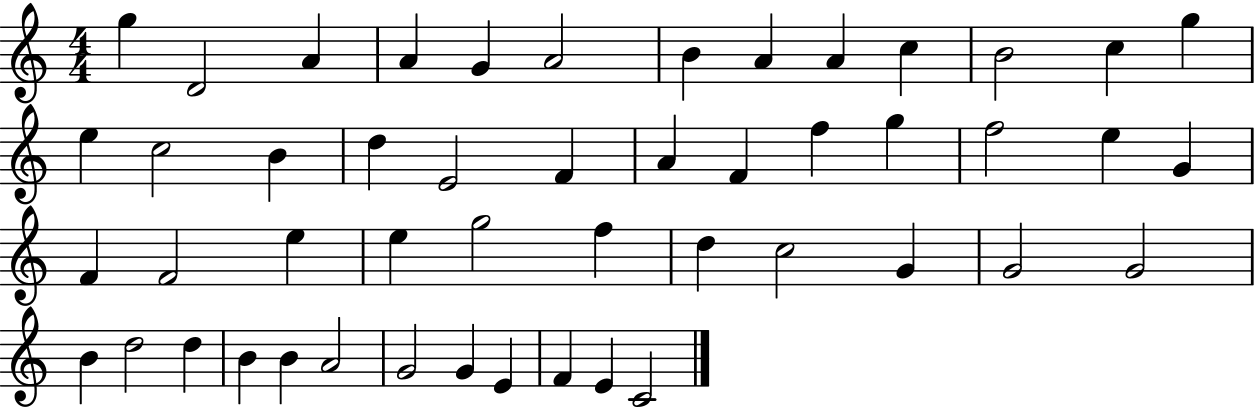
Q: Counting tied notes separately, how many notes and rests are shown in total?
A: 49